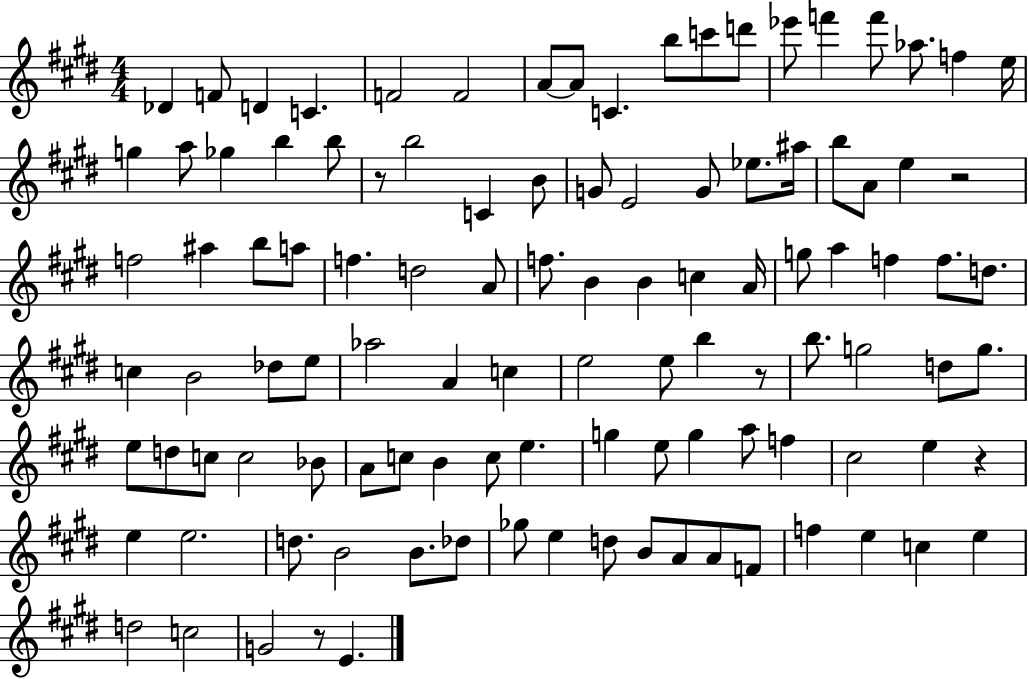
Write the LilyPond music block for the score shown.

{
  \clef treble
  \numericTimeSignature
  \time 4/4
  \key e \major
  des'4 f'8 d'4 c'4. | f'2 f'2 | a'8~ a'8 c'4. b''8 c'''8 d'''8 | ees'''8 f'''4 f'''8 aes''8. f''4 e''16 | \break g''4 a''8 ges''4 b''4 b''8 | r8 b''2 c'4 b'8 | g'8 e'2 g'8 ees''8. ais''16 | b''8 a'8 e''4 r2 | \break f''2 ais''4 b''8 a''8 | f''4. d''2 a'8 | f''8. b'4 b'4 c''4 a'16 | g''8 a''4 f''4 f''8. d''8. | \break c''4 b'2 des''8 e''8 | aes''2 a'4 c''4 | e''2 e''8 b''4 r8 | b''8. g''2 d''8 g''8. | \break e''8 d''8 c''8 c''2 bes'8 | a'8 c''8 b'4 c''8 e''4. | g''4 e''8 g''4 a''8 f''4 | cis''2 e''4 r4 | \break e''4 e''2. | d''8. b'2 b'8. des''8 | ges''8 e''4 d''8 b'8 a'8 a'8 f'8 | f''4 e''4 c''4 e''4 | \break d''2 c''2 | g'2 r8 e'4. | \bar "|."
}